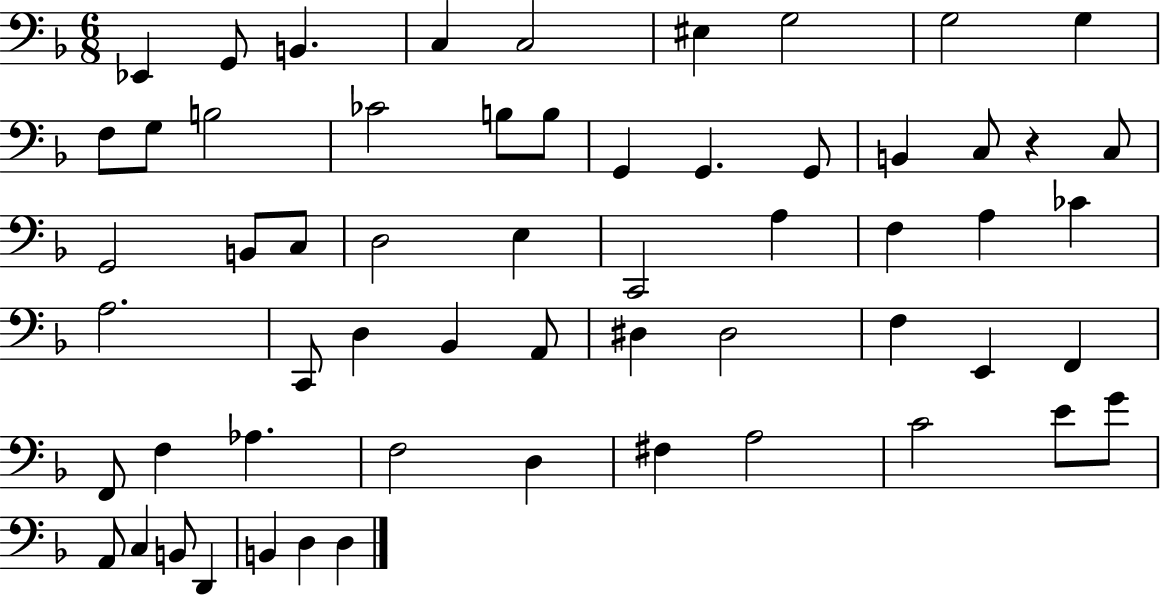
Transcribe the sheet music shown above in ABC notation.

X:1
T:
M:6/8
L:1/8
K:F clef=bass
_E,,2 G,, =B,,3 | C,2 C,4 | ^E,2 G,4 | G,4 G,2 |
F, G, =B,4 | _C4 =B, =B, | G,,2 G,,3 G,, | =B,,2 C, z2 C, |
G,,4 =B,, C, | D,4 E,2 | C,,4 A,2 | F,2 A,2 _C2 |
A,6 | C,, D,2 B,,2 A,, | ^D,2 ^D,4 | F,2 E,,2 F,,2 |
F,, F,2 _A,3 | F,4 D,2 | ^F,2 A,4 | C4 E G |
A,, C,2 =B,, D,,2 | =B,,2 D,2 D,2 |]